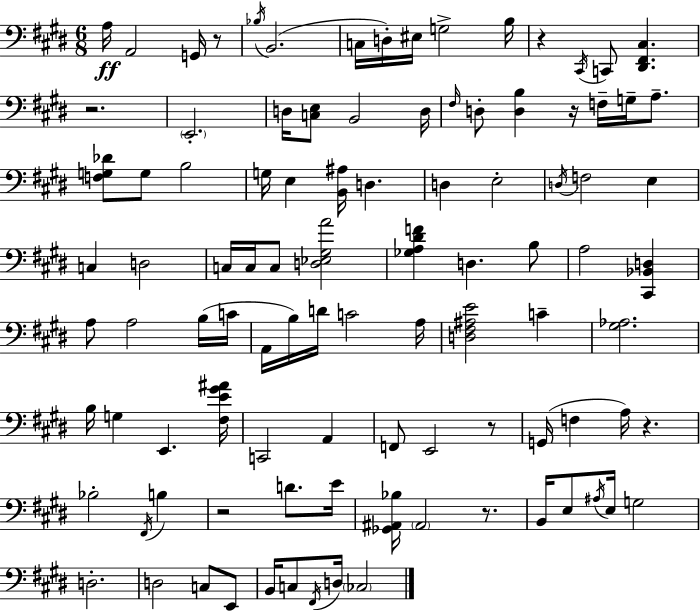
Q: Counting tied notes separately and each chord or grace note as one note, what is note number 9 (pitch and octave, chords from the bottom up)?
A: G3